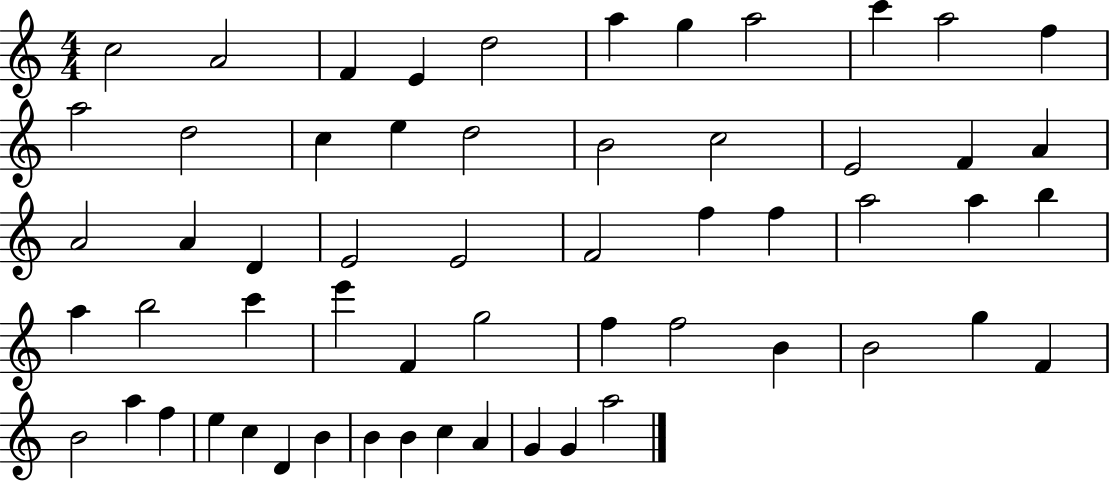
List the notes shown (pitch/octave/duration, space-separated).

C5/h A4/h F4/q E4/q D5/h A5/q G5/q A5/h C6/q A5/h F5/q A5/h D5/h C5/q E5/q D5/h B4/h C5/h E4/h F4/q A4/q A4/h A4/q D4/q E4/h E4/h F4/h F5/q F5/q A5/h A5/q B5/q A5/q B5/h C6/q E6/q F4/q G5/h F5/q F5/h B4/q B4/h G5/q F4/q B4/h A5/q F5/q E5/q C5/q D4/q B4/q B4/q B4/q C5/q A4/q G4/q G4/q A5/h